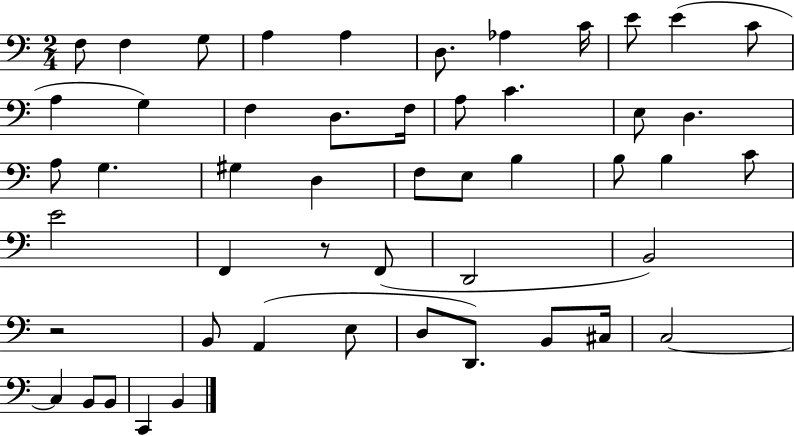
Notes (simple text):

F3/e F3/q G3/e A3/q A3/q D3/e. Ab3/q C4/s E4/e E4/q C4/e A3/q G3/q F3/q D3/e. F3/s A3/e C4/q. E3/e D3/q. A3/e G3/q. G#3/q D3/q F3/e E3/e B3/q B3/e B3/q C4/e E4/h F2/q R/e F2/e D2/h B2/h R/h B2/e A2/q E3/e D3/e D2/e. B2/e C#3/s C3/h C3/q B2/e B2/e C2/q B2/q